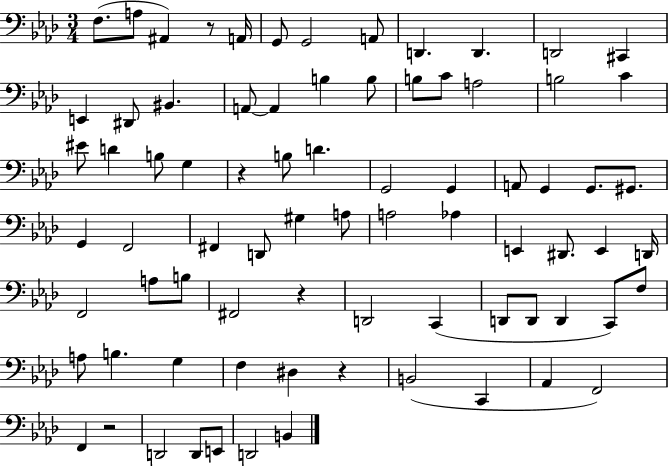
{
  \clef bass
  \numericTimeSignature
  \time 3/4
  \key aes \major
  f8.( a8 ais,4) r8 a,16 | g,8 g,2 a,8 | d,4. d,4. | d,2 cis,4 | \break e,4 dis,8 bis,4. | a,8~ a,4 b4 b8 | b8 c'8 a2 | b2 c'4 | \break eis'8 d'4 b8 g4 | r4 b8 d'4. | g,2 g,4 | a,8 g,4 g,8. gis,8. | \break g,4 f,2 | fis,4 d,8 gis4 a8 | a2 aes4 | e,4 dis,8. e,4 d,16 | \break f,2 a8 b8 | fis,2 r4 | d,2 c,4( | d,8 d,8 d,4 c,8) f8 | \break a8 b4. g4 | f4 dis4 r4 | b,2( c,4 | aes,4 f,2) | \break f,4 r2 | d,2 d,8 e,8 | d,2 b,4 | \bar "|."
}